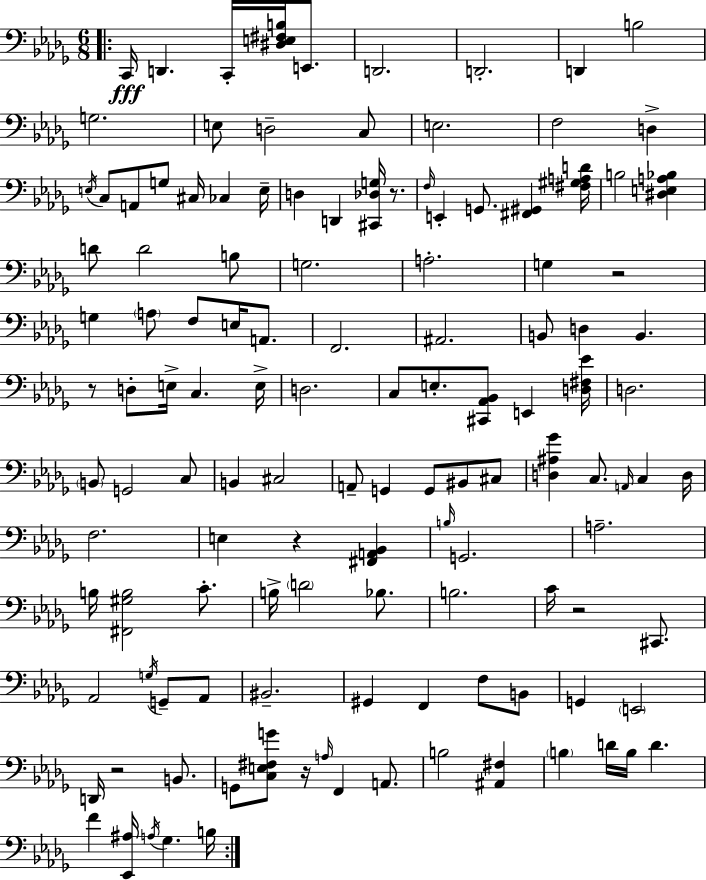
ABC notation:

X:1
T:
M:6/8
L:1/8
K:Bbm clef=bass
|: !fff!C,,/2 =D,,3 .C,,/2 [^D,=E,^F,=B,]/2 =E,,3/2 | =D,,6 | .=D,,6 | =D,,2 =B,4 |
=G,6 | =E, !tenuto!=D,4 C, | =E,6 | F,4 !accent!=D,2 |
{/=E,/2} C, =A,, =G, ^C,/2 _C,2 !tenuto!=E,/2 | =D,2 =D,,2 [^C,,_D,=G,]/2 z3/2 | {F,/2} .=E,,2 =G,,3/2 [^F,,^G,,]2 [^F,^G,=A,=D]/2 | =B,4 [^D,=E,=A,_B,]2 |
=D =D4 =B, | =G,6 | .=A,6 | =G,2 z4 |
=G,2 =A, F, =E,/2 =A,,3/2 | F,,6 | ^A,,6 | =B,, =D,2 =B,,3 |
z .=D, !accent!=E,/2 C,3 !accent!=E,/2 | =D,6 | C, .=E,3/2 [^C,,A,,B,,] =E,,2 [=D,^F,_E]/2 | =D,6 |
=B,, =G,,4 C, | =B,,2 ^C,4 | !tenuto!=A,, =G,,2 =G,, ^B,, ^C, | [=D,^A,G]2 C,3/2 {=A,,/2} C,2 =D,/2 |
F,6 | =E,2 z2 [^F,,=A,,B,,]2 | {=B,/2} =G,,6 | !tenuto!=A,6 |
=B,/2 [^F,,^G,=B,]4 .C3/2 | !accent!=B,/2 =D4 _B,3/2 | =B,6 | C/2 z4 ^C,,3/2 |
A,,4 {/=G,/2} !tenuto!=G,, A,, | !tenuto!^B,,6 | ^G,,2 F,,2 F, =B,, | =G,,2 =E,,4 |
=D,,/2 z4 =B,,3/2 | =G,, [C,=E,^F,=G] z/2 {=A,/2} =F,,2 =A,,3/2 | =B,4 [^A,,^F,]2 | =B,2 =D/2 =B,/2 =D3 |
F2 [E,,^A,]/2 {/=A,/2} G,3 =B,/2 :|